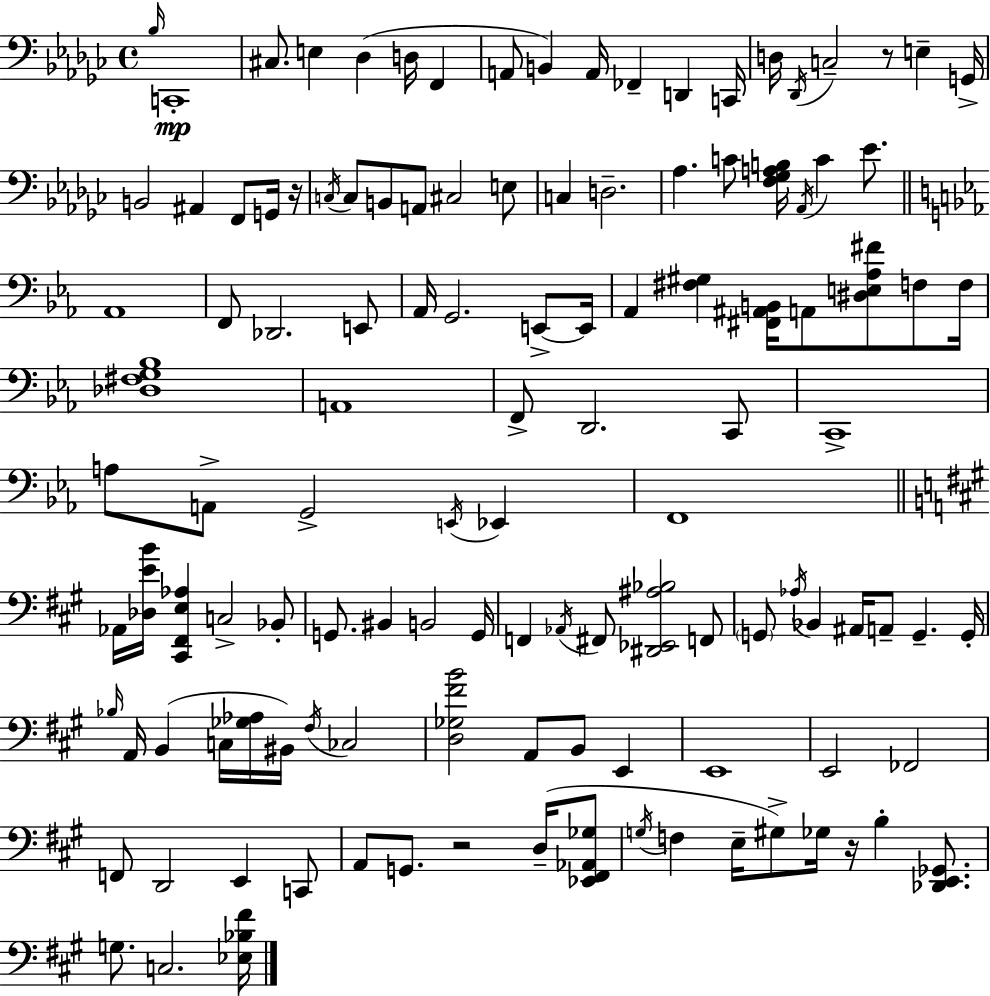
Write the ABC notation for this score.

X:1
T:
M:C
L:1/8
K:Ebm clef=bass
{B,/2} !mp!.=C,,8 | ^C,3/2 =E,2 (D,2 =D,/2 F,,2 | =A,, =B,,2) =A,,/2 !tenuto!_F,,2 =D,,2 =C,,/2 | =D,/2 {/_D,,/2} !tenuto!=C,4 z !tenuto!=E,2 !accent!=G,,/2 |
=B,,4 ^A,,2 F,, =G,,/2 z/2 | {/=C,/2} =C, =B,, =A,, ^C,4 =E, | =C,2 !tenuto!=D,6 | A,3 =C [F,G,=A,=B,]/2 {/_A,,/2} =C2 E3/2 ||
K:Cm clef=bass
A,,8 | F,, _D,,6 =E,, | A,,/2 G,,6 !accent!=E,,- =E,,/2 | A,,2 [^F,^G,]2 [^F,,^A,,=B,,]/2 =A,, [^D,=E,_A,^F] =F, =F,/2 |
[_D,^F,G,B,]8 | =A,,8 | !accent!F,, D,,6 C,, | !accent!C,,8 |
=A, !accent!=A,, !accent!G,,4 {/=E,,/2} _E,,2 | F,,8 ||
K:A clef=bass
_A,,/2 [_D,EB]/2 [C,,F,,E,_A,]2 !accent!=C,4 ._B,, | =G,,3/2 ^B,,2 =B,,4 =G,,/2 | =F,,2 {/_A,,/2} ^F,, [^D,,_E,,^A,_B,]4 =F,, | =G,, {/_A,/2} _B,,2 ^A,,/2 !tenuto!=A,, !tenuto!=G,,3 .=G,,/2 |
{_B,/2} A,,/2 (=B,,2 =C,/2 [_G,_A,]/2 ^B,,/2) {/F,/2} _C,4 | [D,_G,FB]4 A,, B,, E,,2 | E,,8 | E,,4 _F,,4 |
=F,, D,,4 E,,2 =C,, | A,, =G,,3/2 z4 (!tenuto!D,/2 [_E,,F,,_A,,_G,] | {/=G,/2} =F,2 !tenuto!E,/2 !accent!^G,) _G,/2 z/2 .B,2 [_D,,E,,_G,,]3/2 | =G,3/2 =C,6 [_E,_B,F]/2 |]